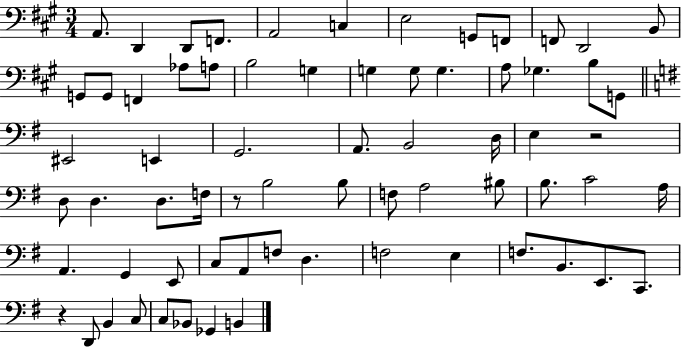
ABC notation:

X:1
T:
M:3/4
L:1/8
K:A clef=bass
A,,3/2 D,,2 D,, =F,,3/2 | A,,4 =C,2 | E,4 =G,, =F,, | =F,, D,,4 B,, |
=G,, =G,, =F,,2 _A, =A, | B,4 =G,2 | =G,2 =G, =G,3 | A, _G,3 B, =G,, ||
K:G clef=bass
^E,,4 =E,,2 | G,,6 | A,,3/2 B,,4 D,/2 | E,2 z4 |
D, D,3 D,3/2 =F,/2 | z B,4 B, | =F, A,4 ^B, | B,3/2 C4 A,/2 |
A,,3 G,,2 E,, | C, A,, =F, D,3 | =F,4 E,2 | =F,3/2 B,,3/2 E,,3/2 C,,3/2 |
z2 D,, B,,2 C, | C, _B,, _G,,2 =B,,2 |]